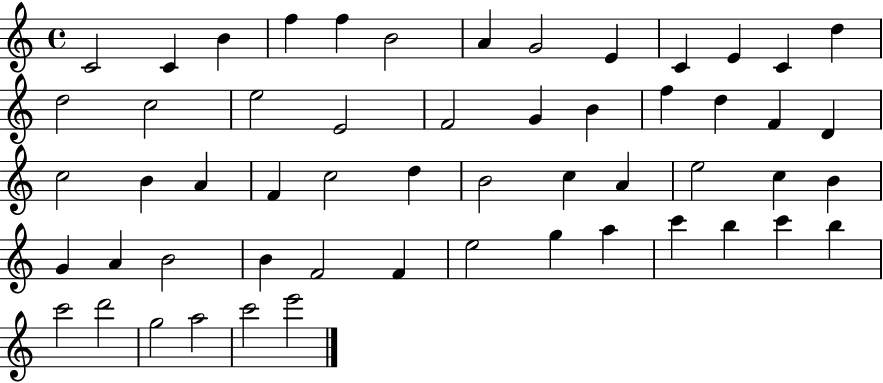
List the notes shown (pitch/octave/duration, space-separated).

C4/h C4/q B4/q F5/q F5/q B4/h A4/q G4/h E4/q C4/q E4/q C4/q D5/q D5/h C5/h E5/h E4/h F4/h G4/q B4/q F5/q D5/q F4/q D4/q C5/h B4/q A4/q F4/q C5/h D5/q B4/h C5/q A4/q E5/h C5/q B4/q G4/q A4/q B4/h B4/q F4/h F4/q E5/h G5/q A5/q C6/q B5/q C6/q B5/q C6/h D6/h G5/h A5/h C6/h E6/h